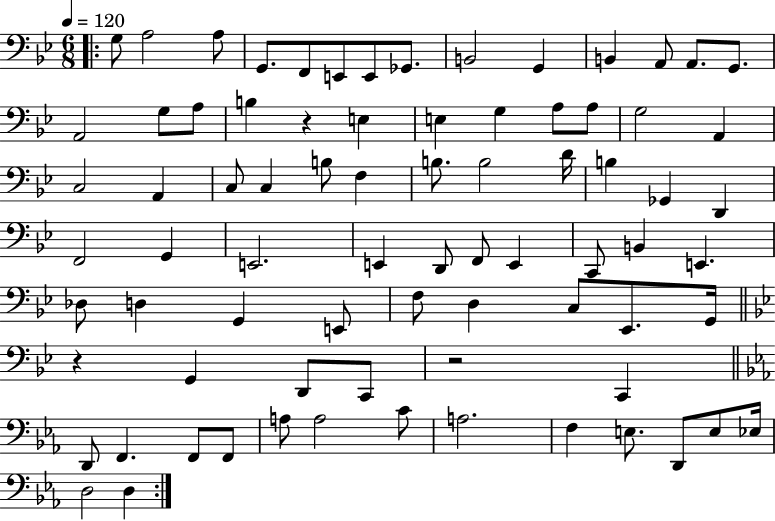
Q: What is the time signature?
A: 6/8